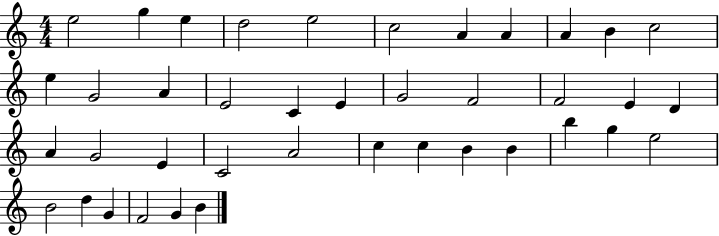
{
  \clef treble
  \numericTimeSignature
  \time 4/4
  \key c \major
  e''2 g''4 e''4 | d''2 e''2 | c''2 a'4 a'4 | a'4 b'4 c''2 | \break e''4 g'2 a'4 | e'2 c'4 e'4 | g'2 f'2 | f'2 e'4 d'4 | \break a'4 g'2 e'4 | c'2 a'2 | c''4 c''4 b'4 b'4 | b''4 g''4 e''2 | \break b'2 d''4 g'4 | f'2 g'4 b'4 | \bar "|."
}